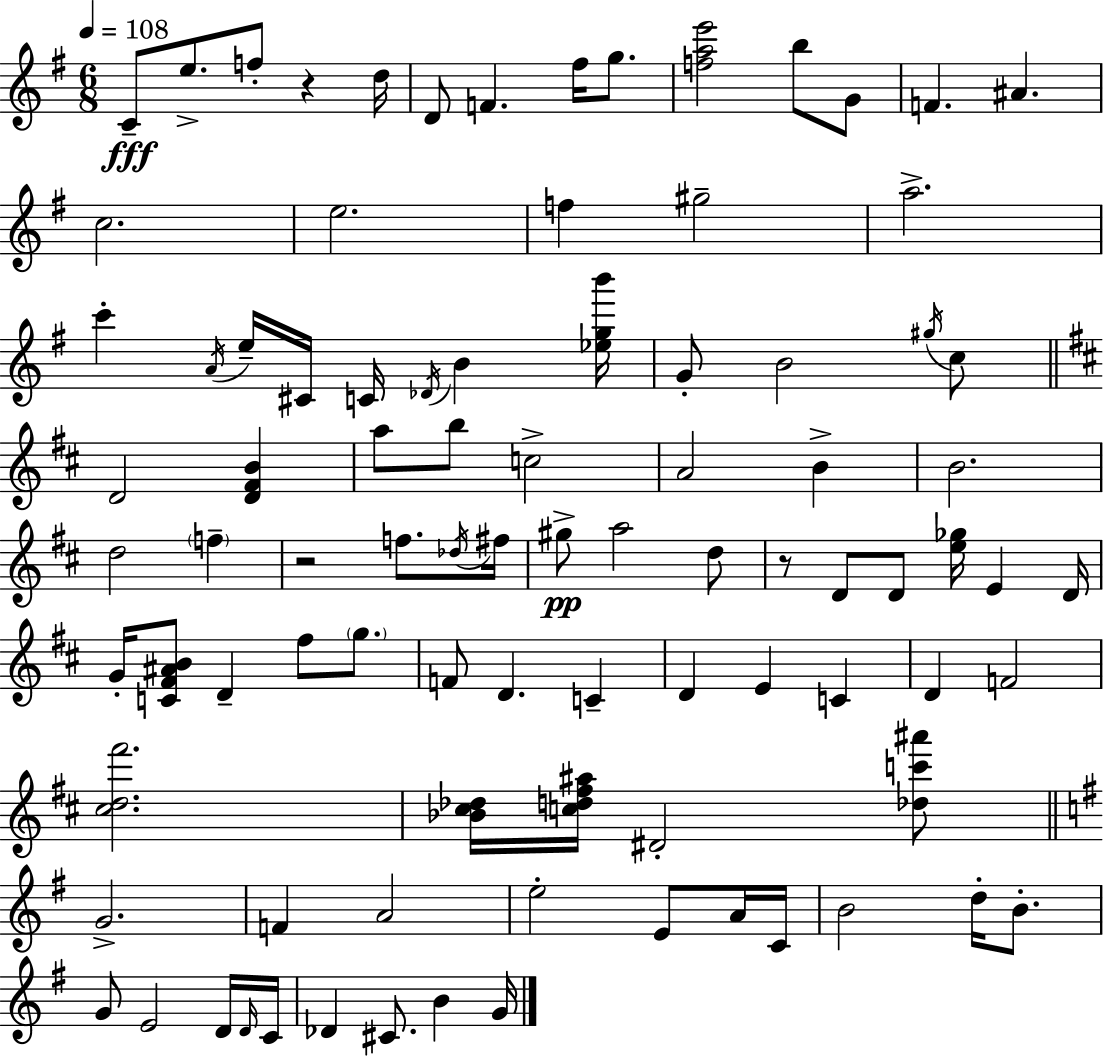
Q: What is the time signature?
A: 6/8